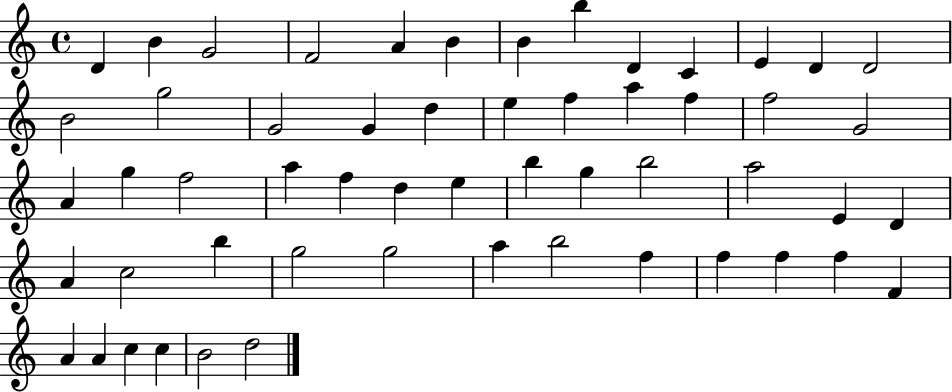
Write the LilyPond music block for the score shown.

{
  \clef treble
  \time 4/4
  \defaultTimeSignature
  \key c \major
  d'4 b'4 g'2 | f'2 a'4 b'4 | b'4 b''4 d'4 c'4 | e'4 d'4 d'2 | \break b'2 g''2 | g'2 g'4 d''4 | e''4 f''4 a''4 f''4 | f''2 g'2 | \break a'4 g''4 f''2 | a''4 f''4 d''4 e''4 | b''4 g''4 b''2 | a''2 e'4 d'4 | \break a'4 c''2 b''4 | g''2 g''2 | a''4 b''2 f''4 | f''4 f''4 f''4 f'4 | \break a'4 a'4 c''4 c''4 | b'2 d''2 | \bar "|."
}